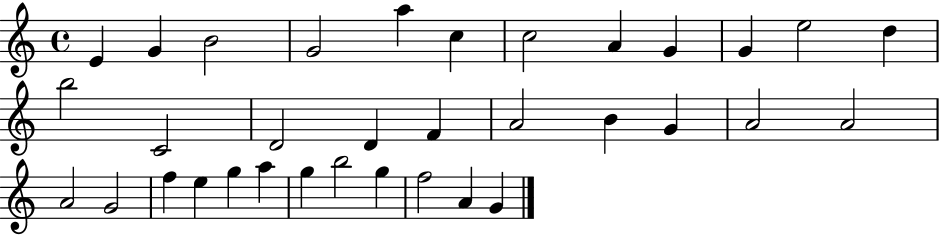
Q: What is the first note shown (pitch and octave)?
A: E4